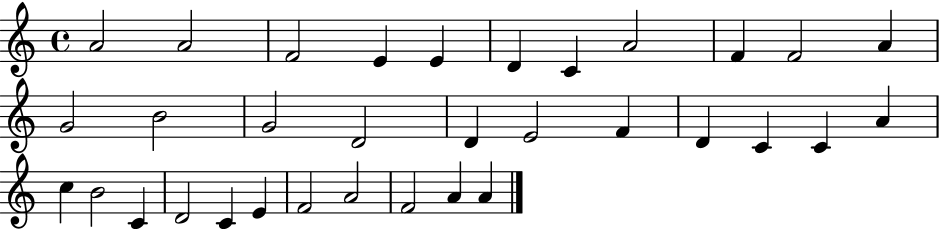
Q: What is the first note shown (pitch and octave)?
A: A4